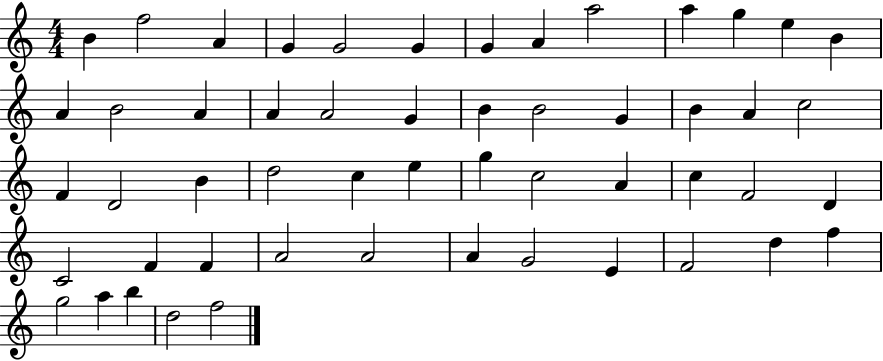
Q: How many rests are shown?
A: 0